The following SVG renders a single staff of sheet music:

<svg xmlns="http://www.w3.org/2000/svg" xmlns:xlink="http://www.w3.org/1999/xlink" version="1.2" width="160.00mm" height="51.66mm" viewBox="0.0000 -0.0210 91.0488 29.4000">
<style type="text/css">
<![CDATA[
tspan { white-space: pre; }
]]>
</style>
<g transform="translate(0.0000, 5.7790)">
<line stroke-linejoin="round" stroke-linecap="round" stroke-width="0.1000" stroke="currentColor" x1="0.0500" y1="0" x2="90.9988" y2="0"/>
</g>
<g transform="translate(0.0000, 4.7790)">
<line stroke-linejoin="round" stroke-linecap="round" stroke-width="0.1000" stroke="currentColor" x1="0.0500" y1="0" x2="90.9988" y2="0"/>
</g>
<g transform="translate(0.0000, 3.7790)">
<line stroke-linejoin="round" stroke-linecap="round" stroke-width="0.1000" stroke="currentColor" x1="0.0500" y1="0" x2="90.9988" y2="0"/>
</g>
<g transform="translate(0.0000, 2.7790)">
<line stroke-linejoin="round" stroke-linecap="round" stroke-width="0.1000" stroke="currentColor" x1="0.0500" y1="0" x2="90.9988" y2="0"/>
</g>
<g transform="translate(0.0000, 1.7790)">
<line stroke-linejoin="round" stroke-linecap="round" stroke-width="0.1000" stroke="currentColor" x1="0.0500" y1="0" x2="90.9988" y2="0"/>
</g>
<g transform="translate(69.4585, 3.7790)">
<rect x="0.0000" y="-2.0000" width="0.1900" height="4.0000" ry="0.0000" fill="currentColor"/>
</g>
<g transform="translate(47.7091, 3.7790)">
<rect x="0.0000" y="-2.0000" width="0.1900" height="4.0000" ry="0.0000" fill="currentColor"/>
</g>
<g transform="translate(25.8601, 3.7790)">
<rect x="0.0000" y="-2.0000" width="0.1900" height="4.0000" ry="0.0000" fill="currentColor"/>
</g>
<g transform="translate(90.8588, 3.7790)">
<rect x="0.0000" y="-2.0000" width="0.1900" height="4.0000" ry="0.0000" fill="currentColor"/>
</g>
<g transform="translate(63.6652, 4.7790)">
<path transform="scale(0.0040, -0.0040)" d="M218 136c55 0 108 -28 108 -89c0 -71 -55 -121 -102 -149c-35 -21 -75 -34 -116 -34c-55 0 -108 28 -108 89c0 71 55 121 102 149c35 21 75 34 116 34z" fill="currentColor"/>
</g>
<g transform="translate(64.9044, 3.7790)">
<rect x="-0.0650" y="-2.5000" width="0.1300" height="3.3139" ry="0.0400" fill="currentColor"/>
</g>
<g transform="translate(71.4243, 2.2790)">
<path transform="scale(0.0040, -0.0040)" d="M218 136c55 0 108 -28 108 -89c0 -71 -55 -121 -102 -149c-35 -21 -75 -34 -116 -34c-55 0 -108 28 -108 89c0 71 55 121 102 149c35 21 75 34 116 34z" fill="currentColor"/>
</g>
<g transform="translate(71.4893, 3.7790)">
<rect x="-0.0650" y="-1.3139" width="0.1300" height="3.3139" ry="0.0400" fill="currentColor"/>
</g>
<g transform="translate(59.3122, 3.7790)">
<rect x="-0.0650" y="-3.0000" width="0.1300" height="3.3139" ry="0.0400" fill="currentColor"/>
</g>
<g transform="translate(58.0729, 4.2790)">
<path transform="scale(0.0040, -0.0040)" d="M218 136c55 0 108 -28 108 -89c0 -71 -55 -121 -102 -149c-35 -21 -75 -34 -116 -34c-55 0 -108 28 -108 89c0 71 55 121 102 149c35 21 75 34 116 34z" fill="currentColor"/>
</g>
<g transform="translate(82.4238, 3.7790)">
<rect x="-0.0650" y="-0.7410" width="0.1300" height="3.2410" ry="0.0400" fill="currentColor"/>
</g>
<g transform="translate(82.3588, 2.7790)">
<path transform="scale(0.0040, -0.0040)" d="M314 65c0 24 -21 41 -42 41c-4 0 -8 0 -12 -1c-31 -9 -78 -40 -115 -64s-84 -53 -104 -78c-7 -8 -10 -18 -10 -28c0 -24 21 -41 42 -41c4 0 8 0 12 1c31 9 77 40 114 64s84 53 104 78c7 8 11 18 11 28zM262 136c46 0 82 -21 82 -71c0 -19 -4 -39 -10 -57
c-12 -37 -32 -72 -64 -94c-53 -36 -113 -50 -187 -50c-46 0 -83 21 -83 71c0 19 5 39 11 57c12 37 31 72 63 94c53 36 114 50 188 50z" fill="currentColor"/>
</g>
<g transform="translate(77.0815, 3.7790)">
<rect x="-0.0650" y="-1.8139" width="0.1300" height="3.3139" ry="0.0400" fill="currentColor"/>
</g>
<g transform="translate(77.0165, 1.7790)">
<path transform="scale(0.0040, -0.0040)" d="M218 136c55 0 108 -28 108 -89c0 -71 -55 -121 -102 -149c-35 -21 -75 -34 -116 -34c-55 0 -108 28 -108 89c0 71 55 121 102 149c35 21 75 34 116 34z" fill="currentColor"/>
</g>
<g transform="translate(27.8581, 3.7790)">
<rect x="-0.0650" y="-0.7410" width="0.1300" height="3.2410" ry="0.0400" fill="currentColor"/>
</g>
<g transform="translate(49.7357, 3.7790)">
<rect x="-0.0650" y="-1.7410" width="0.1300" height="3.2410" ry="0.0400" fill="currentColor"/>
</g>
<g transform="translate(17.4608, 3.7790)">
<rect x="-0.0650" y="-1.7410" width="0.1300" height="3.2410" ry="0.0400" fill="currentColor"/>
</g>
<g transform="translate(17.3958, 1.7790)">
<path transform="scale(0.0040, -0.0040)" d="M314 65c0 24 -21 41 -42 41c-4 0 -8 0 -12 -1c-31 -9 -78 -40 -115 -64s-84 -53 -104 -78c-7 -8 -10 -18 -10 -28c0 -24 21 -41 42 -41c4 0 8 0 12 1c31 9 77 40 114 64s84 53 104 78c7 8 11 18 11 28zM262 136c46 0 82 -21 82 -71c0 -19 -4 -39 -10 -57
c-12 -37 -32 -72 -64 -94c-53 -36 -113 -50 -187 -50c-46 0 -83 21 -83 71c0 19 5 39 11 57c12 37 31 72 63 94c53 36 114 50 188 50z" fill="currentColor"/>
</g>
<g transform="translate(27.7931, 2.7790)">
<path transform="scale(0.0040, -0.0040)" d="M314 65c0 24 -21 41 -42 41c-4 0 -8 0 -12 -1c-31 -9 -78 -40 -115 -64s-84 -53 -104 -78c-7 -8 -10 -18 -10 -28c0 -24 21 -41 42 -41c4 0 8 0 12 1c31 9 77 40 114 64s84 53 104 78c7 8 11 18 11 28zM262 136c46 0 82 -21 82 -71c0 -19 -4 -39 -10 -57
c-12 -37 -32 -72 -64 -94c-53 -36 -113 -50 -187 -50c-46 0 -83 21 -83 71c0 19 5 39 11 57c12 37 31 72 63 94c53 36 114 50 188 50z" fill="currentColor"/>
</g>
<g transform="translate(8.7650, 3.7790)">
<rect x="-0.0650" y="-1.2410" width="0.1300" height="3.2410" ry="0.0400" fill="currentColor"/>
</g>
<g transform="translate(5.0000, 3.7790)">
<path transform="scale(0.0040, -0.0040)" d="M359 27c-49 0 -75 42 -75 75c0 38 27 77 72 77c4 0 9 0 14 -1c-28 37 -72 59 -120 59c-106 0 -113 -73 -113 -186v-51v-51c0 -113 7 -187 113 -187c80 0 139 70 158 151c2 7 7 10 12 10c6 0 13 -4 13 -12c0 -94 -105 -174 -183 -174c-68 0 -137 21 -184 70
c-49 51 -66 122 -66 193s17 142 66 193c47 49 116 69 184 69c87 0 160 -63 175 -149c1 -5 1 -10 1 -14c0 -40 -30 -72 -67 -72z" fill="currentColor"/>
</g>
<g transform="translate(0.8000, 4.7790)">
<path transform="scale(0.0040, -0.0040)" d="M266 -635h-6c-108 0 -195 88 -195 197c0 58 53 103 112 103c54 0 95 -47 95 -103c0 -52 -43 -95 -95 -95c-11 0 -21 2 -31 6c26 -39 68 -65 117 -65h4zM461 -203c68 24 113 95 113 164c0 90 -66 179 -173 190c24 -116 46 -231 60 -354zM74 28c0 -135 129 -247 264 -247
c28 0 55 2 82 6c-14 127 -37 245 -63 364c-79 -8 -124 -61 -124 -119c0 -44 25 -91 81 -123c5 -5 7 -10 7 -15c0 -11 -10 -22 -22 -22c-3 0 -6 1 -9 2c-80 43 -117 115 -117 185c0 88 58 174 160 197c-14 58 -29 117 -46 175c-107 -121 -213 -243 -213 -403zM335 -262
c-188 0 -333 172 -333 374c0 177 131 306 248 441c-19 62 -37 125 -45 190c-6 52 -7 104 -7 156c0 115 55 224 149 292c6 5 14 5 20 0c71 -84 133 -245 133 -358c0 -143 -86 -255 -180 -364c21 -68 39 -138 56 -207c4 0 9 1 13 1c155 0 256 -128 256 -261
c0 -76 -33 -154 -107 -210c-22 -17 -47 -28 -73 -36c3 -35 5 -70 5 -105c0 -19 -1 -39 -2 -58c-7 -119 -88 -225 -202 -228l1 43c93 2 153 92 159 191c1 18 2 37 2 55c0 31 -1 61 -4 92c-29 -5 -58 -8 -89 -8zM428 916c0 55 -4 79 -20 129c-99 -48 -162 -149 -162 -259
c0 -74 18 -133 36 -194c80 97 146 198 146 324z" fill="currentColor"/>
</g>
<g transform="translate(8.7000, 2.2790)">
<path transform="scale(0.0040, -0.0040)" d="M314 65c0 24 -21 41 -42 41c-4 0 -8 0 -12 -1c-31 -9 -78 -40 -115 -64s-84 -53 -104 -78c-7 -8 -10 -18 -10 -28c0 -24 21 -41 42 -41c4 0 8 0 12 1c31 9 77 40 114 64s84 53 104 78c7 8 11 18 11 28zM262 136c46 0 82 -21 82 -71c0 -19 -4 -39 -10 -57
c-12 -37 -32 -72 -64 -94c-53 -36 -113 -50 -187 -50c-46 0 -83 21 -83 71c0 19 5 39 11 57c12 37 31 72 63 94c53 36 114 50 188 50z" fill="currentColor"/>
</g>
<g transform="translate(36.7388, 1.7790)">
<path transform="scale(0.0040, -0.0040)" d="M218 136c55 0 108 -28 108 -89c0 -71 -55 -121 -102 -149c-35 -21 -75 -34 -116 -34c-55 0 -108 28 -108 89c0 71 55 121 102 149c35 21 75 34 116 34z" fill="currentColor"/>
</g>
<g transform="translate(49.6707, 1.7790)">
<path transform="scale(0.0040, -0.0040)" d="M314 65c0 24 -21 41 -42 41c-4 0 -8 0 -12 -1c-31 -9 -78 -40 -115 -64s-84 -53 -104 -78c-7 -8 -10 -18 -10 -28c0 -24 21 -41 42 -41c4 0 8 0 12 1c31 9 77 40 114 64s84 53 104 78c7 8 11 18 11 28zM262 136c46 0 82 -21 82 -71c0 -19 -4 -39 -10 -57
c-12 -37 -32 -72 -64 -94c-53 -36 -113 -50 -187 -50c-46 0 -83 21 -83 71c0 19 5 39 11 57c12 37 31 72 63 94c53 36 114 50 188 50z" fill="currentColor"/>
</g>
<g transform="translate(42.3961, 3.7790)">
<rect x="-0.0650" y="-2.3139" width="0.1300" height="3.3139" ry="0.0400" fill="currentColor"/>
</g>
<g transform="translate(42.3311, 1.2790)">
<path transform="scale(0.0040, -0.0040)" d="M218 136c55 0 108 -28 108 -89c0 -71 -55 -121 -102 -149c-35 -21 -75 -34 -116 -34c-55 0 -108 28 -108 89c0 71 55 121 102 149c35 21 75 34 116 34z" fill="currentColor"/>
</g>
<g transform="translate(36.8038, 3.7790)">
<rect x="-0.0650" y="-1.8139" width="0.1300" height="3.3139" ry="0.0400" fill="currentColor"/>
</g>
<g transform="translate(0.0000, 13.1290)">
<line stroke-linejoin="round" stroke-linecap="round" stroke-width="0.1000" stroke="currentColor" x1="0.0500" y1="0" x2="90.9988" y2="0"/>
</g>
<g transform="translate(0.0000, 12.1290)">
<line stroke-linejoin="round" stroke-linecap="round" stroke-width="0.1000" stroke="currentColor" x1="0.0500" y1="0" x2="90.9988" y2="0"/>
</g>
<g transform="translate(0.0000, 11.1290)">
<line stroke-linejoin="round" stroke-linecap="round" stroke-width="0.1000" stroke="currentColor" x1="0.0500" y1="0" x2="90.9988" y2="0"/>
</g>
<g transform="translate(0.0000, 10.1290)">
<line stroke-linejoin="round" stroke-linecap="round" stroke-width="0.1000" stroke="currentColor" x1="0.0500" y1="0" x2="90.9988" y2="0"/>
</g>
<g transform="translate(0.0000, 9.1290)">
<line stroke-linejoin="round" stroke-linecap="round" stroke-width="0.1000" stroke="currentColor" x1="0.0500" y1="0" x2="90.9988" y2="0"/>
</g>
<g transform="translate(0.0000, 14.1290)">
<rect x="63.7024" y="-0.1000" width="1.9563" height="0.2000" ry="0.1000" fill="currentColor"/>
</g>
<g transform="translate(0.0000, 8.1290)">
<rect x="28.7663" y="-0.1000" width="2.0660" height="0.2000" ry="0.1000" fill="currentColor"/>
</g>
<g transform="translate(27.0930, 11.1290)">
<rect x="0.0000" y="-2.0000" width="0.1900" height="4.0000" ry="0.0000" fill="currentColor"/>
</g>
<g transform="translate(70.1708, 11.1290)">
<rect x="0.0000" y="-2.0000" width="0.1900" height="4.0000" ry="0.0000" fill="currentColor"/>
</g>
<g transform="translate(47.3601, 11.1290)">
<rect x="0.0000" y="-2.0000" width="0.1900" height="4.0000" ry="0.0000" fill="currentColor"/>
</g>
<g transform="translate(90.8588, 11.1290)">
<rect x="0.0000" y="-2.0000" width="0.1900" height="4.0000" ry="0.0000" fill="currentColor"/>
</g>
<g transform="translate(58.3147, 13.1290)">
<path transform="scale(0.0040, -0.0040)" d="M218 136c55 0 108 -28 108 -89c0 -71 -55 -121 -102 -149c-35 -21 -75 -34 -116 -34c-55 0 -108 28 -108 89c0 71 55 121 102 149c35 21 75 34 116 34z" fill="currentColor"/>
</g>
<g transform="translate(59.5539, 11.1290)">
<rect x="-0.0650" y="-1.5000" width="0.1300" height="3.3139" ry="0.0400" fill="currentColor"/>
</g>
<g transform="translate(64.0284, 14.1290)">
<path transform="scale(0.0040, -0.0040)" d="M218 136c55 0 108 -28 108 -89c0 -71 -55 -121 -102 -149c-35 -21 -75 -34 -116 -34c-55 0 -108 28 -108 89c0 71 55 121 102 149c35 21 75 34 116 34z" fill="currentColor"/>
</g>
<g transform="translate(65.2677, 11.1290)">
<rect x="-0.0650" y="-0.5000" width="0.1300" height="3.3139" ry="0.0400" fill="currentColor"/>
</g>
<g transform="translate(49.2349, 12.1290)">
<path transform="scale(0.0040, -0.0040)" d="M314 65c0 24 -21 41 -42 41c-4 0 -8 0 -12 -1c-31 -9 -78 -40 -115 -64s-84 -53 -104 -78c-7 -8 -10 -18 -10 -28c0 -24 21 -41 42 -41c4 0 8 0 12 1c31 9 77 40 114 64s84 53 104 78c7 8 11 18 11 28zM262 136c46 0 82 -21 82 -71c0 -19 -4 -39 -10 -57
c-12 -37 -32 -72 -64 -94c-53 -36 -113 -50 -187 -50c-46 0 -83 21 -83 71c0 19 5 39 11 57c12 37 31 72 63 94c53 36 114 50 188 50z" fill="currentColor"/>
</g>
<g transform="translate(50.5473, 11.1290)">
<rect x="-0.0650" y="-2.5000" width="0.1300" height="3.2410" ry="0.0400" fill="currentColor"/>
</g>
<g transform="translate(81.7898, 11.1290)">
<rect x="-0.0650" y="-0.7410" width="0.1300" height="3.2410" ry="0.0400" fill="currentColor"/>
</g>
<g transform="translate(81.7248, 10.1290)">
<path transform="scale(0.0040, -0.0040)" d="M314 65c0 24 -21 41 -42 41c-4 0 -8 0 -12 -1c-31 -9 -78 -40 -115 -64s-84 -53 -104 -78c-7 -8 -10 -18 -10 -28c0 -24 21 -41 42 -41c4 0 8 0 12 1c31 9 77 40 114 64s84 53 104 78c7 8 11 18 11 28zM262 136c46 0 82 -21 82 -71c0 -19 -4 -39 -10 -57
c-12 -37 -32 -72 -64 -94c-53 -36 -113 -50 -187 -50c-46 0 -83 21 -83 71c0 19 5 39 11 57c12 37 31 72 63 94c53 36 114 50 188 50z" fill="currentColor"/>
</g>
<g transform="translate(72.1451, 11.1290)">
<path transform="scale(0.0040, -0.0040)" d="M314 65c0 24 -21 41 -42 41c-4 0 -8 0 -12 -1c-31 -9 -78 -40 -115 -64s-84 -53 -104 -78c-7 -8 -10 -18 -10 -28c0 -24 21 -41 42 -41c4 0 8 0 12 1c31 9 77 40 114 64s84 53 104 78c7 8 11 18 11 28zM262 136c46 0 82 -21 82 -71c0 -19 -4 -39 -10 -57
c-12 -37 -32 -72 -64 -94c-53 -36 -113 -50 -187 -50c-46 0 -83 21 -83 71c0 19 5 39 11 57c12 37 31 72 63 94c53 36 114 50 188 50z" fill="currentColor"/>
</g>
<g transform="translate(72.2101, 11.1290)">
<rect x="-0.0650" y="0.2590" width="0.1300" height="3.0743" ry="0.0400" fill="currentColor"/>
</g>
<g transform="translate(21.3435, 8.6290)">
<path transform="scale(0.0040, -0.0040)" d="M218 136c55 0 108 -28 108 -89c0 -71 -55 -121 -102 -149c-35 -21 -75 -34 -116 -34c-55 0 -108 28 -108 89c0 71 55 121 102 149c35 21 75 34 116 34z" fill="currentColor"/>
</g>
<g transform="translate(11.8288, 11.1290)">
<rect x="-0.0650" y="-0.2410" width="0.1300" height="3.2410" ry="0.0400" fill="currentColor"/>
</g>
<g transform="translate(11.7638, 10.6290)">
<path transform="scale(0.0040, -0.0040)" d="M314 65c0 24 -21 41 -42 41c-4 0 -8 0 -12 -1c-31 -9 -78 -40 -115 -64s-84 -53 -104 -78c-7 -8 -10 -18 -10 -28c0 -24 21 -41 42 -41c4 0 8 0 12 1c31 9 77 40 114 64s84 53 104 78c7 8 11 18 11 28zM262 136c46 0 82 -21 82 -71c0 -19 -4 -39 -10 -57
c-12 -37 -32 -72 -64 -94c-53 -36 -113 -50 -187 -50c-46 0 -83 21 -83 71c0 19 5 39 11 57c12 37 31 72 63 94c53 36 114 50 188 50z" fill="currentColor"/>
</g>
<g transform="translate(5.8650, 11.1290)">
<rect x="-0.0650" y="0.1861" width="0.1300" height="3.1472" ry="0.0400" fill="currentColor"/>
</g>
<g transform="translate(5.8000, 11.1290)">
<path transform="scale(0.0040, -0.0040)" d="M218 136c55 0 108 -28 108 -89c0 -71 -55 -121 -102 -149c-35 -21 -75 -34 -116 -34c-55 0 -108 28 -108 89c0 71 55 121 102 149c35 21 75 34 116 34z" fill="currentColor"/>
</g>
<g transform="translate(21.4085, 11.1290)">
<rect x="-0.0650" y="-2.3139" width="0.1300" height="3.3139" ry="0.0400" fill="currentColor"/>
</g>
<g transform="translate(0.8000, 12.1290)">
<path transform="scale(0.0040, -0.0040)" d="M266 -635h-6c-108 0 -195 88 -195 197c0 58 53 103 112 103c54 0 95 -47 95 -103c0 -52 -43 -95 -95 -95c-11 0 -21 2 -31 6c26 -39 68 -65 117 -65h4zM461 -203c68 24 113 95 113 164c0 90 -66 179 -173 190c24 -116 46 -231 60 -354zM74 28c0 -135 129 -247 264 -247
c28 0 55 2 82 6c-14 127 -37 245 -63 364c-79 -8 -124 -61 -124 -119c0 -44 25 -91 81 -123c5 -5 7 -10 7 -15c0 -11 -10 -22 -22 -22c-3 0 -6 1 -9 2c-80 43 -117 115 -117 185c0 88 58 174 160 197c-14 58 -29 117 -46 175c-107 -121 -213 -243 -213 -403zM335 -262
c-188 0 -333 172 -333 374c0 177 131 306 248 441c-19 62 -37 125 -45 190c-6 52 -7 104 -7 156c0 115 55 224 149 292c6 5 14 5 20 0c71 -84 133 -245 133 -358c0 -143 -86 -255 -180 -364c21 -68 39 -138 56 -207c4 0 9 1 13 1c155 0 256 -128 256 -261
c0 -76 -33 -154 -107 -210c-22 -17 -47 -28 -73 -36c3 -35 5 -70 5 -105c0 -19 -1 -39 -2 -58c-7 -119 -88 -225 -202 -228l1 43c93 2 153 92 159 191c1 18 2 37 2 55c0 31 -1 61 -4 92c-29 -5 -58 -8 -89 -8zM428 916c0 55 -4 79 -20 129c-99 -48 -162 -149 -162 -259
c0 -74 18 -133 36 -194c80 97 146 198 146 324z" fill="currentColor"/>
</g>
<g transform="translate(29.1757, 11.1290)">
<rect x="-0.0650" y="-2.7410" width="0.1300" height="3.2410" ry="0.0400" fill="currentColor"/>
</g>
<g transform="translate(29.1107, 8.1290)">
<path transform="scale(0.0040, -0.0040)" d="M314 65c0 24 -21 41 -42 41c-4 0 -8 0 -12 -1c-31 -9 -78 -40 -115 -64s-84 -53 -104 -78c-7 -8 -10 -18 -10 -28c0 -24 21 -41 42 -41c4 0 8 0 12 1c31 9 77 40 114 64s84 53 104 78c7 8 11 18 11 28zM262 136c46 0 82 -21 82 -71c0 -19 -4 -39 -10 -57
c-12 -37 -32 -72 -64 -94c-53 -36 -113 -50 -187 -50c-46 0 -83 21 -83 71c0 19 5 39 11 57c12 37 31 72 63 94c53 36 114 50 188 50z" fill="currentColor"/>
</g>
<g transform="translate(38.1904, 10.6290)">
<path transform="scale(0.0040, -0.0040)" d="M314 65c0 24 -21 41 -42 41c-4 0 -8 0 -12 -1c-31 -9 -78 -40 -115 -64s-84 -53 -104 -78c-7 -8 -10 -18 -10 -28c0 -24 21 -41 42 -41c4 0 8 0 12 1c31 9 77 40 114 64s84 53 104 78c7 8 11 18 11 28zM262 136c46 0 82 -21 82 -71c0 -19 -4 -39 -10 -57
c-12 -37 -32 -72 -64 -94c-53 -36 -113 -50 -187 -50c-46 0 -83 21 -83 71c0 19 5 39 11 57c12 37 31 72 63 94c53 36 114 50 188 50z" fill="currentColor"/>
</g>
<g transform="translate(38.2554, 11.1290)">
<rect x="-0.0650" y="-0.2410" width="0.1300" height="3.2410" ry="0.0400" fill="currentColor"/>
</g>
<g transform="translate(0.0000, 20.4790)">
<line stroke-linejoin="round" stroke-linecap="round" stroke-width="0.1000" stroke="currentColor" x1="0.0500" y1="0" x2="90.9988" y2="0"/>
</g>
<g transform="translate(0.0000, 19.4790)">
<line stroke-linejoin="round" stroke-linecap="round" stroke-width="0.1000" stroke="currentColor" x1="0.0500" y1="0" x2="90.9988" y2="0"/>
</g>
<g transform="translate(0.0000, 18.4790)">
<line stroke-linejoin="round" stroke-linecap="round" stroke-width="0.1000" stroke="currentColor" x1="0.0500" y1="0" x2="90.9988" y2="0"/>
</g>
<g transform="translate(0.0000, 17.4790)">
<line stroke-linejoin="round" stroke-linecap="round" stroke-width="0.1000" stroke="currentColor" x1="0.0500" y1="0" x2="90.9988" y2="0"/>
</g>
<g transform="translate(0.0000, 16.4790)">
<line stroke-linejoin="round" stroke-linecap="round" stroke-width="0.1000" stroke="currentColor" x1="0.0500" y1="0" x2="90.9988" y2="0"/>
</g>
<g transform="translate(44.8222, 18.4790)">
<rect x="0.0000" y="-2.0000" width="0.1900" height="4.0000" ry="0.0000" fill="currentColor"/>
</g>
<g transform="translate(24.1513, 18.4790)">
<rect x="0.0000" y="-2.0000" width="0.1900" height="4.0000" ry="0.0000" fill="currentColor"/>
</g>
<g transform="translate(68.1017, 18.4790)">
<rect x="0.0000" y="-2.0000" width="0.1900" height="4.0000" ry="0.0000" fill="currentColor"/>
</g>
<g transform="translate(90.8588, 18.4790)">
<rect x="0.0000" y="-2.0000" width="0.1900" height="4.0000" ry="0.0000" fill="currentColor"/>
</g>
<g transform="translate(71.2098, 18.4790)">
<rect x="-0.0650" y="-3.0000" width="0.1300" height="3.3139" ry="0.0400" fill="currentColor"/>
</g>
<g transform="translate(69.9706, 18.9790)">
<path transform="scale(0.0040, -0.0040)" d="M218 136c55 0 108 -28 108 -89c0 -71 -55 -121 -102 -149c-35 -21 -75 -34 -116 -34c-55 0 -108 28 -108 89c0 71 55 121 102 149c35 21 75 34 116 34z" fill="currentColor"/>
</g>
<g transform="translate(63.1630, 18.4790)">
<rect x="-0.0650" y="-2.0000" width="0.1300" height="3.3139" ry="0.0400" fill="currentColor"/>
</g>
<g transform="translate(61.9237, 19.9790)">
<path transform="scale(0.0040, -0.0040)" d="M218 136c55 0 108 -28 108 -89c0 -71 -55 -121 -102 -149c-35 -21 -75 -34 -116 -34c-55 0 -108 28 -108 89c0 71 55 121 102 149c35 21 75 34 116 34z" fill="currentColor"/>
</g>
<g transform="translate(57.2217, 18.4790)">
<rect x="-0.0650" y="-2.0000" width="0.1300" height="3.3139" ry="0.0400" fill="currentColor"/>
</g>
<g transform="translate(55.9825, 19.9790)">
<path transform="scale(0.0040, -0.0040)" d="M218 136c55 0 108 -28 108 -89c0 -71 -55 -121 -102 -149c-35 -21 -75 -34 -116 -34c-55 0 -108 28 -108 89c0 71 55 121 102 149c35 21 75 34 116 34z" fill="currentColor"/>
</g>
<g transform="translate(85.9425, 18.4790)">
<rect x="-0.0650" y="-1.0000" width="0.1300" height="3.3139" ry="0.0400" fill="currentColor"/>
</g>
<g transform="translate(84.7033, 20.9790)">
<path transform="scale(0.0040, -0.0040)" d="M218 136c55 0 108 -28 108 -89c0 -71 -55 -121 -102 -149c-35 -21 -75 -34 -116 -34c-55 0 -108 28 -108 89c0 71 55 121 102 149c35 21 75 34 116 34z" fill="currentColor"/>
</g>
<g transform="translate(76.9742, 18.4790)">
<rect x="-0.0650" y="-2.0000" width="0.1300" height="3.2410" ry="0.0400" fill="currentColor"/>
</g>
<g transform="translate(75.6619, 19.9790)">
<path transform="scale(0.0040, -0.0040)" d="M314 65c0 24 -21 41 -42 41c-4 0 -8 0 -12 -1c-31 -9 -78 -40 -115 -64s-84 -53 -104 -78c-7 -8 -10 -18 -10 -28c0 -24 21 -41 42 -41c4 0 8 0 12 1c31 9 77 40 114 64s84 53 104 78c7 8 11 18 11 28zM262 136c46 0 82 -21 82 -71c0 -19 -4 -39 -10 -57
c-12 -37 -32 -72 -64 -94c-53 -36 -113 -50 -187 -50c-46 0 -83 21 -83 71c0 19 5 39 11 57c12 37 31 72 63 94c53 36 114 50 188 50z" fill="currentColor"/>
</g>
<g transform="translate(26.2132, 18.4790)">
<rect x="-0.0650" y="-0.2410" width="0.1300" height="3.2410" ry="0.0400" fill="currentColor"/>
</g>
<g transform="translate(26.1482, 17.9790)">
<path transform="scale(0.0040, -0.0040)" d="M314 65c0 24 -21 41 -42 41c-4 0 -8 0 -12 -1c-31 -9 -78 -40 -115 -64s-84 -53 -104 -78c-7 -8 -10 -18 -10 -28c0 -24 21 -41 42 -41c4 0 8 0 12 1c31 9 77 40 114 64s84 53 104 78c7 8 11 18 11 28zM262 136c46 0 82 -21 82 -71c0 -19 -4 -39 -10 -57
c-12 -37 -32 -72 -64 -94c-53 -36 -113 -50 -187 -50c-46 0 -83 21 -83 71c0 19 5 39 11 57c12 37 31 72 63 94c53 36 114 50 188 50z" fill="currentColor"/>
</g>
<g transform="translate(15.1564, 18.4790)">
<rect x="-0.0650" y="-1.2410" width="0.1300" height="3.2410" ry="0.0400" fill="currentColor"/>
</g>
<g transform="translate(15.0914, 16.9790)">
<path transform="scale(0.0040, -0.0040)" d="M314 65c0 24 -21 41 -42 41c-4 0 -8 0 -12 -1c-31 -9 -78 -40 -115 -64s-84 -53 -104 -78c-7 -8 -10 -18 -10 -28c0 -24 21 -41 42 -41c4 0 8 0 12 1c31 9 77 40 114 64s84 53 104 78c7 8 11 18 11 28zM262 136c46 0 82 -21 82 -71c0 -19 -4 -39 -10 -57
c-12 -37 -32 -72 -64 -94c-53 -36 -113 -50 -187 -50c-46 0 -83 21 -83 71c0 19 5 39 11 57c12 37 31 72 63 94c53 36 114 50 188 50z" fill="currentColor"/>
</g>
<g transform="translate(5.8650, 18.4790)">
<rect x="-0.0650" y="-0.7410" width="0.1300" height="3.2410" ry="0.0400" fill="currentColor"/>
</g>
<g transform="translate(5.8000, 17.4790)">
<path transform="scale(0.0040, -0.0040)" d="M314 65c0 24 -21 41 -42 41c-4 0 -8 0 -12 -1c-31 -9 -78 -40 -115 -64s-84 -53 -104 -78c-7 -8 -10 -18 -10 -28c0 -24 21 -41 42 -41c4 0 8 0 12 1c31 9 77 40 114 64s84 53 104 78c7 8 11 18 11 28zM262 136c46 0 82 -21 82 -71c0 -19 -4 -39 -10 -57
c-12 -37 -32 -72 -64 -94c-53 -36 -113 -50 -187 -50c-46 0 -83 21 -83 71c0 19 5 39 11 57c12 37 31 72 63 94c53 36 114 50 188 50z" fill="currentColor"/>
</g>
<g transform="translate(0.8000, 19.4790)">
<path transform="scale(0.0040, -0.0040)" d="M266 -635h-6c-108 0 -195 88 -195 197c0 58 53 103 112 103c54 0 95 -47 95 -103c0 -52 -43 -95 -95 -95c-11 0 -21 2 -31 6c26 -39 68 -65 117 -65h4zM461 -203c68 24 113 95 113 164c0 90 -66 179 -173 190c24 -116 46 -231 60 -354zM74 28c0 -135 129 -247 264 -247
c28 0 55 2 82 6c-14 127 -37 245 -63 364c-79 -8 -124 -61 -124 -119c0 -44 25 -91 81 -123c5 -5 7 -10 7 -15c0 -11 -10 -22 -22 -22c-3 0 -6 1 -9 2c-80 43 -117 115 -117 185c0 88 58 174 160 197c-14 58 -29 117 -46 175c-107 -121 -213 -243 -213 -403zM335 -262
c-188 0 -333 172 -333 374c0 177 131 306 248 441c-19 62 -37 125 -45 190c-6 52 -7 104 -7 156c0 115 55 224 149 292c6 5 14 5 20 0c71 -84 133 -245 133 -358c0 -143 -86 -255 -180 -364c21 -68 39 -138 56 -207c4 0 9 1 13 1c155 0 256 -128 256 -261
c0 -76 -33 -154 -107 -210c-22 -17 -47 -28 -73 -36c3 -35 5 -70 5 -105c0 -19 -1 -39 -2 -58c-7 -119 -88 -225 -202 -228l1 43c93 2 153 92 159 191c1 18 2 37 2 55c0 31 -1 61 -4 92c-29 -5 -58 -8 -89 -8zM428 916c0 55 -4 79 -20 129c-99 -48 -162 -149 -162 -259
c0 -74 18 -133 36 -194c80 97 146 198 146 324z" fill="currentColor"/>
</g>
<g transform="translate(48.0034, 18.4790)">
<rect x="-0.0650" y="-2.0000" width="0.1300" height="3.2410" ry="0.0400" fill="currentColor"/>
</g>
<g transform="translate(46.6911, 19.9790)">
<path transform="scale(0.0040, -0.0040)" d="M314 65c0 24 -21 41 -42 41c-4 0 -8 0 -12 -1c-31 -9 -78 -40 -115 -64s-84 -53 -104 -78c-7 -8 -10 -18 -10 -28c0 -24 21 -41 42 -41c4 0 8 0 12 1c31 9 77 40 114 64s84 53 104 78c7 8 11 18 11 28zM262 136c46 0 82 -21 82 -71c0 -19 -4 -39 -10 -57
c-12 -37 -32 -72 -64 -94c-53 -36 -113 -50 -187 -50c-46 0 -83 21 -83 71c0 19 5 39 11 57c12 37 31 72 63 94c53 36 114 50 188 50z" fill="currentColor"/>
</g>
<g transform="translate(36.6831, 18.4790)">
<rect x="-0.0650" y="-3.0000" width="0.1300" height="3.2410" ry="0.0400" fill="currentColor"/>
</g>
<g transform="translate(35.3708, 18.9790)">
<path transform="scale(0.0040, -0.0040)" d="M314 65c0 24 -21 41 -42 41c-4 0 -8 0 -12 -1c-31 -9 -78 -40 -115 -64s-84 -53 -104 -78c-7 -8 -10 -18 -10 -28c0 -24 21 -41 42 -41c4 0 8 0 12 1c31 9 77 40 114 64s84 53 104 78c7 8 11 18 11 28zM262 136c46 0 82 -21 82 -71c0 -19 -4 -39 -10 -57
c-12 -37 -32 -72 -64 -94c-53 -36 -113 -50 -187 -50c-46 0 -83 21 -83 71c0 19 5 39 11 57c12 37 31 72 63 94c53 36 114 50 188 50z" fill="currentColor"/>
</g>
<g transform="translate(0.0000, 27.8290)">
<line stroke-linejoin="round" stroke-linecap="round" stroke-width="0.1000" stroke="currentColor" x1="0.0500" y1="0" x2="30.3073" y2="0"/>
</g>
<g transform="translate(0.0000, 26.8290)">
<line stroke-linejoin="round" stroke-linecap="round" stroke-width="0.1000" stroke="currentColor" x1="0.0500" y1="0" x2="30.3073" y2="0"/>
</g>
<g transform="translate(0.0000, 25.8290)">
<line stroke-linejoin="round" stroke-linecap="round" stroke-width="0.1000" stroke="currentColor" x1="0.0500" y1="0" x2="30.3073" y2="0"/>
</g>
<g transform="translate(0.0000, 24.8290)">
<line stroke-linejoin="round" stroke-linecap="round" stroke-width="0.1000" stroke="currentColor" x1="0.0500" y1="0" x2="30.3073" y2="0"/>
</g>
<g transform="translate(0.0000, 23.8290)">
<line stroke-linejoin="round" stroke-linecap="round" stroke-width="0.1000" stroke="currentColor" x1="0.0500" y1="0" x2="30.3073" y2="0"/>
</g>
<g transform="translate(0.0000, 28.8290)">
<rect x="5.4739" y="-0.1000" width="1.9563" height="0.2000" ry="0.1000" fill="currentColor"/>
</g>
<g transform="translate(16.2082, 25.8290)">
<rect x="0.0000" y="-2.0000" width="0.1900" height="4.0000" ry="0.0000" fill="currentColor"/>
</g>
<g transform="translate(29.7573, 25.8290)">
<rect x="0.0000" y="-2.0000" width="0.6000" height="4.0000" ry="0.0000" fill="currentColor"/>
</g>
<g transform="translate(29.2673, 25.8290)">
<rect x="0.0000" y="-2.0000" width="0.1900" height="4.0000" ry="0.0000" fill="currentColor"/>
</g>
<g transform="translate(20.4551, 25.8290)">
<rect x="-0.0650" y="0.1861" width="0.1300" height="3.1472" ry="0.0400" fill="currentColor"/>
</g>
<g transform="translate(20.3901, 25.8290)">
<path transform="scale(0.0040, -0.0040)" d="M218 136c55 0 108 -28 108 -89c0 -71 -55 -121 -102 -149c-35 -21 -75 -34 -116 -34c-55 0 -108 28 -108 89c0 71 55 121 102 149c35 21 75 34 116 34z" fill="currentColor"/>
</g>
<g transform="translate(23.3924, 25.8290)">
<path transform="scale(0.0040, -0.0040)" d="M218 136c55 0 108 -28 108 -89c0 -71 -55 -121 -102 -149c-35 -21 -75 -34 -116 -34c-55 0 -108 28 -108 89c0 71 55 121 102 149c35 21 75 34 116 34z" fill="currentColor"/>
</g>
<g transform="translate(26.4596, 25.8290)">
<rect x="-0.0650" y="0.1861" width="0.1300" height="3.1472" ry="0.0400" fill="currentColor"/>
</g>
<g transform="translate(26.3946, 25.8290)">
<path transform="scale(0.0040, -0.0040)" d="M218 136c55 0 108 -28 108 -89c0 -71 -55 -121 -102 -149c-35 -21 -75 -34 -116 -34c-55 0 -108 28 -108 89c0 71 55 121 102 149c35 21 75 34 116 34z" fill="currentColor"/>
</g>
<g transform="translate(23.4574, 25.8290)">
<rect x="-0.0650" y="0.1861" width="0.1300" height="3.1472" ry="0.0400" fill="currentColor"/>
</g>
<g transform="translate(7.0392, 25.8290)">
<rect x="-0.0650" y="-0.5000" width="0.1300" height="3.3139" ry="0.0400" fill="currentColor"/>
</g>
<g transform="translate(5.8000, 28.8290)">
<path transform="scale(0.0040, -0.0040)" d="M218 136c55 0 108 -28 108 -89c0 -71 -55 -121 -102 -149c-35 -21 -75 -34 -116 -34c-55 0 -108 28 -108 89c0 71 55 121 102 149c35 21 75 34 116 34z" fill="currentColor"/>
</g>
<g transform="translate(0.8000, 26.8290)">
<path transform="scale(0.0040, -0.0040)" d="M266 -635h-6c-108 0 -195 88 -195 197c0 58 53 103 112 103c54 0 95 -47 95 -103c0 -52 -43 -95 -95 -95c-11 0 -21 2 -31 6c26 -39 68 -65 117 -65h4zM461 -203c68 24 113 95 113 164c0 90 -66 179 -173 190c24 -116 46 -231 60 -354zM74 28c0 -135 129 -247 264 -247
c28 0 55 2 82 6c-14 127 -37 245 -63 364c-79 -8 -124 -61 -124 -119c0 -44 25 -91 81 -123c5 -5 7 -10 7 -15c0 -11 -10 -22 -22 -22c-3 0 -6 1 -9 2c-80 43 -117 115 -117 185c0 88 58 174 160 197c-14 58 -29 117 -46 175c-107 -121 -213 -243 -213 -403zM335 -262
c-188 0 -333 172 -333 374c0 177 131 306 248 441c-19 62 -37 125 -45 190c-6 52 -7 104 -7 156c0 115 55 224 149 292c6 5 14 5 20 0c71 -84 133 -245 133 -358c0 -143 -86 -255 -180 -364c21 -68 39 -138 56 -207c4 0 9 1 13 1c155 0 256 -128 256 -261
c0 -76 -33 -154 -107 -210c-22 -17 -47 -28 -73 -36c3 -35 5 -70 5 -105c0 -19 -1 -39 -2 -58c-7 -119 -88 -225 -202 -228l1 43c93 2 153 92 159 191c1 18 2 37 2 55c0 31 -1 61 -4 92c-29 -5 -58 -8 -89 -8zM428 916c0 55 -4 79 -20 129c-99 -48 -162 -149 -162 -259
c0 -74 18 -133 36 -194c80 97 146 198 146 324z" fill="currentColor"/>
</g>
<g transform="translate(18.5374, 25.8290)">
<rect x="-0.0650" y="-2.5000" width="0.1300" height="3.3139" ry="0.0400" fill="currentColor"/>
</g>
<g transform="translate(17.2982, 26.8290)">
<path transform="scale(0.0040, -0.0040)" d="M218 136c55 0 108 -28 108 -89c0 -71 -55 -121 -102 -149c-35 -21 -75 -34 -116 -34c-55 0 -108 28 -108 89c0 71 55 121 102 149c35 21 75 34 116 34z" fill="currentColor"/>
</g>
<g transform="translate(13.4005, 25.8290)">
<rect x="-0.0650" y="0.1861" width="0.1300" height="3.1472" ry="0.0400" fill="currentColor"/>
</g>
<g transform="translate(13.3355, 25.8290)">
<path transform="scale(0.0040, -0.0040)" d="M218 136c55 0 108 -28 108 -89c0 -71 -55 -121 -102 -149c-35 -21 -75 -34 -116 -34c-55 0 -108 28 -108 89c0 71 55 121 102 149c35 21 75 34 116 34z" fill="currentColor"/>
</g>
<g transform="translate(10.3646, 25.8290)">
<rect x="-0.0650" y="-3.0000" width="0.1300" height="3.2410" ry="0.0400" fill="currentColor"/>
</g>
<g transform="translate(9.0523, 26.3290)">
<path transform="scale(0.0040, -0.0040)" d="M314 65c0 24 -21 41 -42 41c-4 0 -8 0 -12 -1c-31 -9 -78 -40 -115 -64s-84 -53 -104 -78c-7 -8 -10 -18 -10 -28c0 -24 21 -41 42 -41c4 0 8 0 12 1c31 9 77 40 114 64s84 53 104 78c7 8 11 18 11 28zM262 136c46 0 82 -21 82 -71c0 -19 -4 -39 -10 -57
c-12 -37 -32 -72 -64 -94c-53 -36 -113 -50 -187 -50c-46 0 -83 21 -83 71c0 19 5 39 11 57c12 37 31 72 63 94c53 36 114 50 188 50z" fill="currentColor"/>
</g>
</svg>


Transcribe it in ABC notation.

X:1
T:
M:C
L:1/8
K:C
e4 f4 | d4 f2 g2 | f4 A2 G2 | e2 f2 d4 |
B2 c4 g2 | a4 c4 | G4 E2 C2 | B4 d4 |
d4 e4 | c4 A4 | F4 F2 F2 | A2 F4 D2 |
C2 A4 B2 | G2 B2 B2 B2 |]